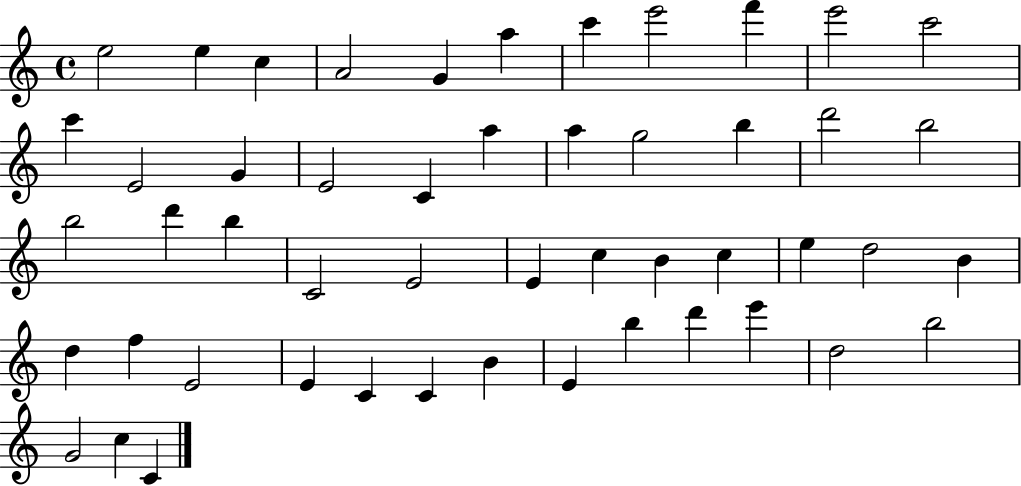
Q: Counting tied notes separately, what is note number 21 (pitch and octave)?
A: D6